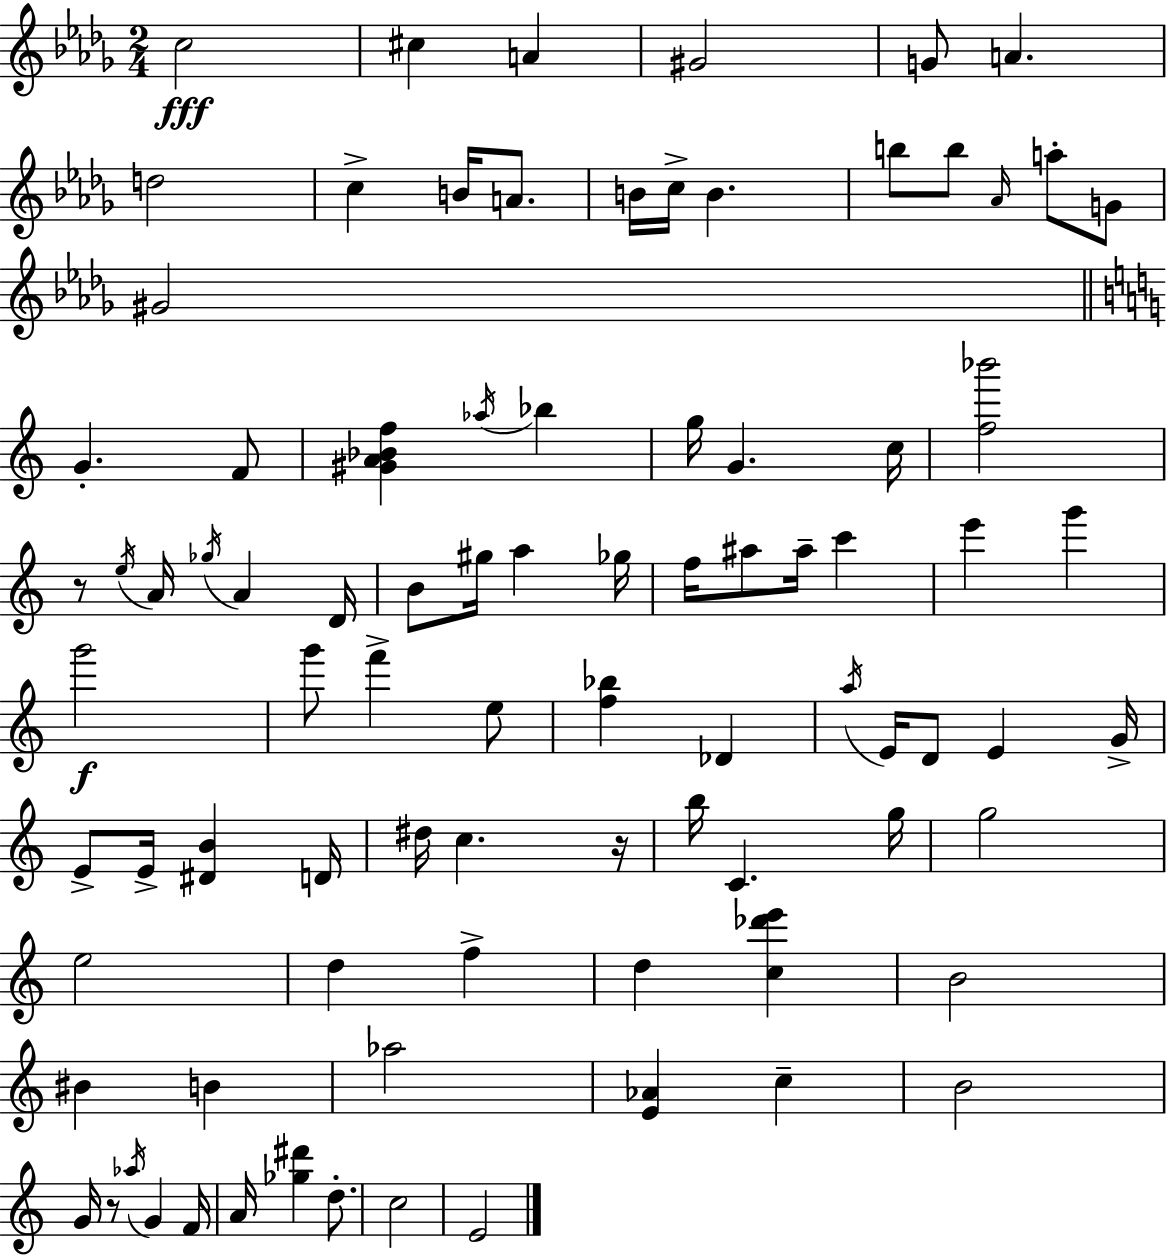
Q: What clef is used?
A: treble